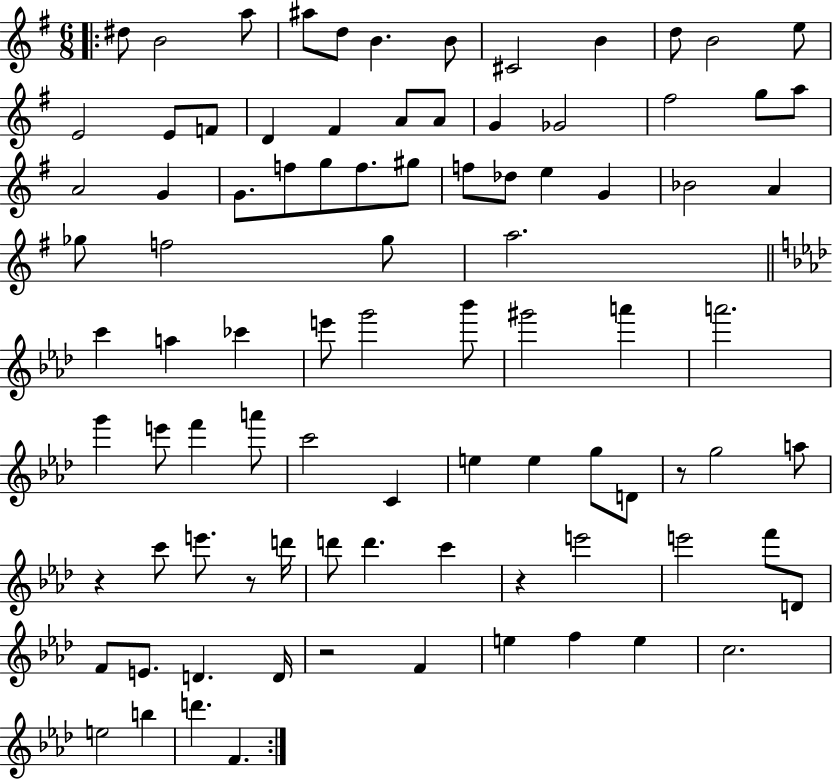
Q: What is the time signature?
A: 6/8